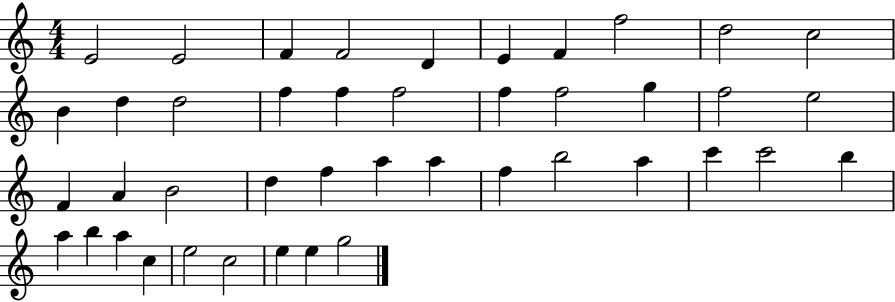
E4/h E4/h F4/q F4/h D4/q E4/q F4/q F5/h D5/h C5/h B4/q D5/q D5/h F5/q F5/q F5/h F5/q F5/h G5/q F5/h E5/h F4/q A4/q B4/h D5/q F5/q A5/q A5/q F5/q B5/h A5/q C6/q C6/h B5/q A5/q B5/q A5/q C5/q E5/h C5/h E5/q E5/q G5/h